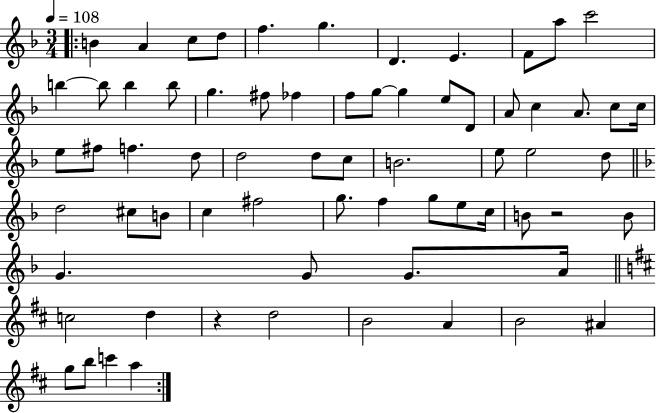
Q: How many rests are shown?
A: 2